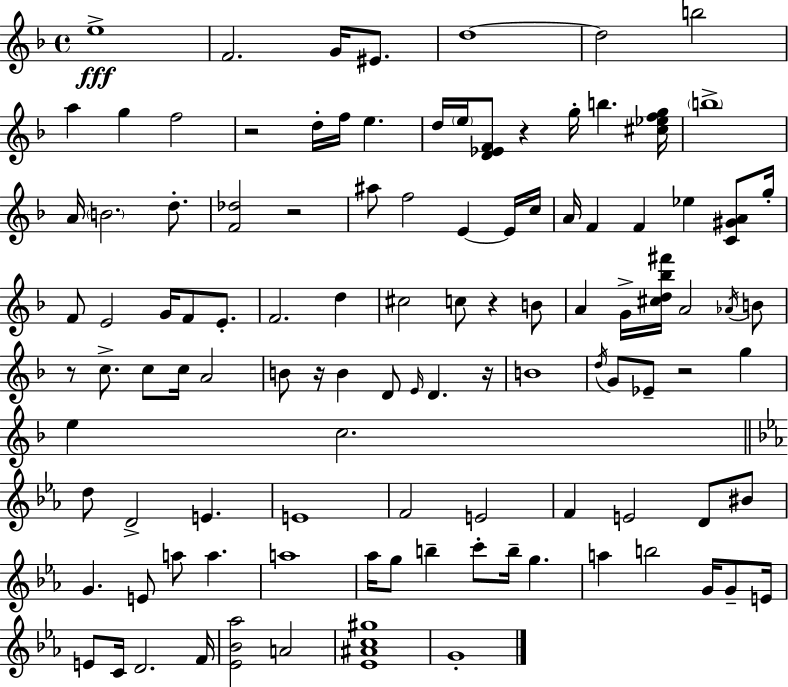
E5/w F4/h. G4/s E#4/e. D5/w D5/h B5/h A5/q G5/q F5/h R/h D5/s F5/s E5/q. D5/s E5/s [D4,Eb4,F4]/e R/q G5/s B5/q. [C#5,Eb5,F5,G5]/s B5/w A4/s B4/h. D5/e. [F4,Db5]/h R/h A#5/e F5/h E4/q E4/s C5/s A4/s F4/q F4/q Eb5/q [C4,G#4,A4]/e G5/s F4/e E4/h G4/s F4/e E4/e. F4/h. D5/q C#5/h C5/e R/q B4/e A4/q G4/s [C#5,D5,Bb5,F#6]/s A4/h {Ab4/s} B4/e R/e C5/e. C5/e C5/s A4/h B4/e R/s B4/q D4/e {E4/s} D4/q. R/s B4/w {D5/s} G4/e Eb4/e R/h G5/q E5/q C5/h. D5/e D4/h E4/q. E4/w F4/h E4/h F4/q E4/h D4/e B#4/e G4/q. E4/e A5/e A5/q. A5/w Ab5/s G5/e B5/q C6/e B5/s G5/q. A5/q B5/h G4/s G4/e E4/s E4/e C4/s D4/h. F4/s [Eb4,Bb4,Ab5]/h A4/h [Eb4,A#4,C5,G#5]/w G4/w